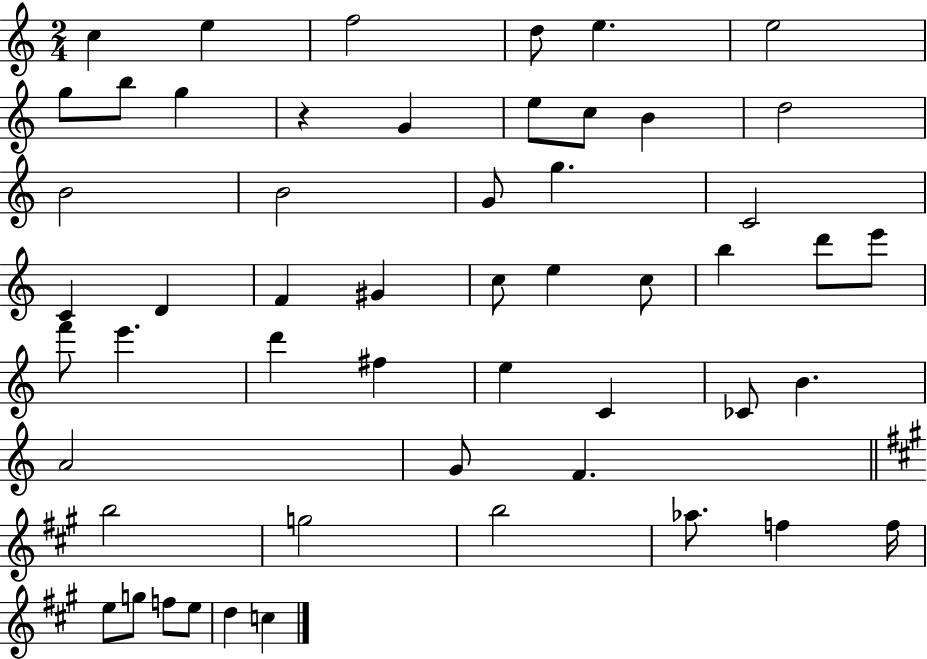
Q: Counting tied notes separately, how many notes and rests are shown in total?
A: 53